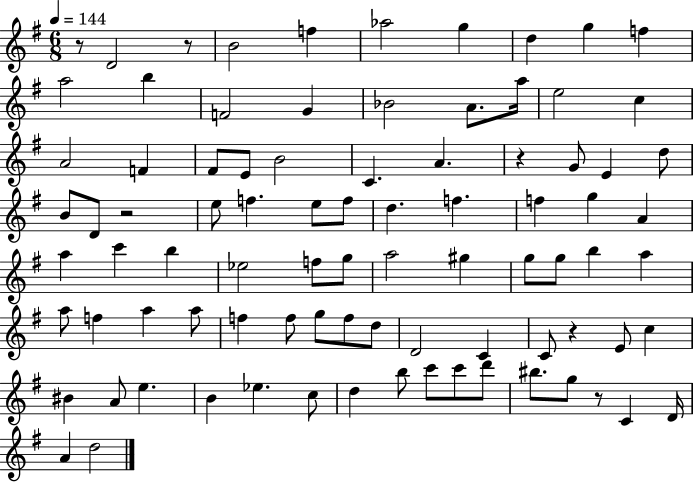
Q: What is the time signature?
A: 6/8